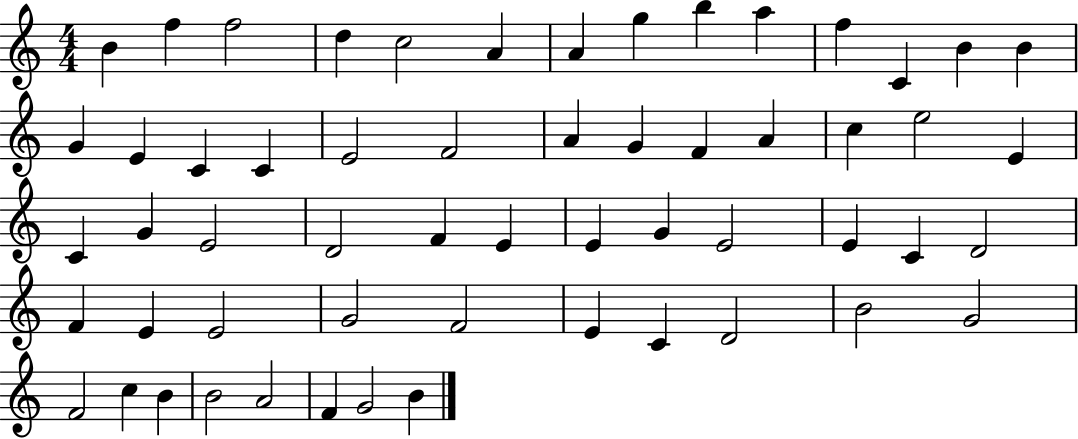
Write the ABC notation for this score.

X:1
T:
M:4/4
L:1/8
K:C
B2 f2 f4 | d2 c4 A2 | A2 g2 b2 a2 | f2 C2 B2 B2 |
G2 E2 C2 C2 | E4 F4 | A2 G2 F2 A2 | c2 e4 E2 |
C2 G2 E4 | D4 F2 E2 | E2 G2 E4 | E2 C2 D4 |
F2 E2 E4 | G4 F4 | E2 C2 D4 | B4 G4 |
F4 c2 B2 | B4 A4 | F2 G4 B2 |]